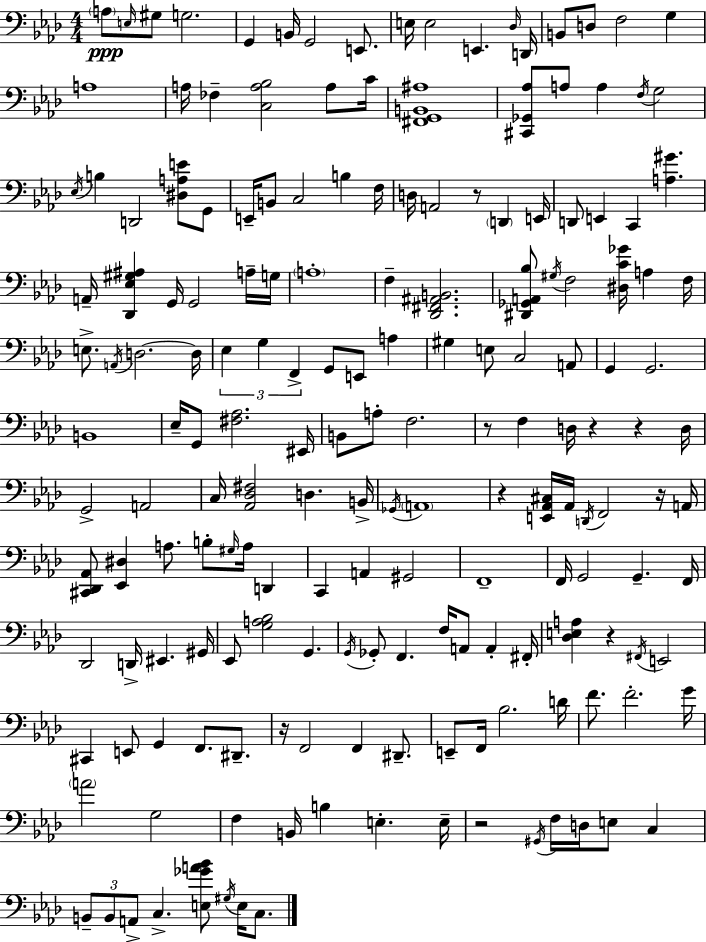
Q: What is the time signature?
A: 4/4